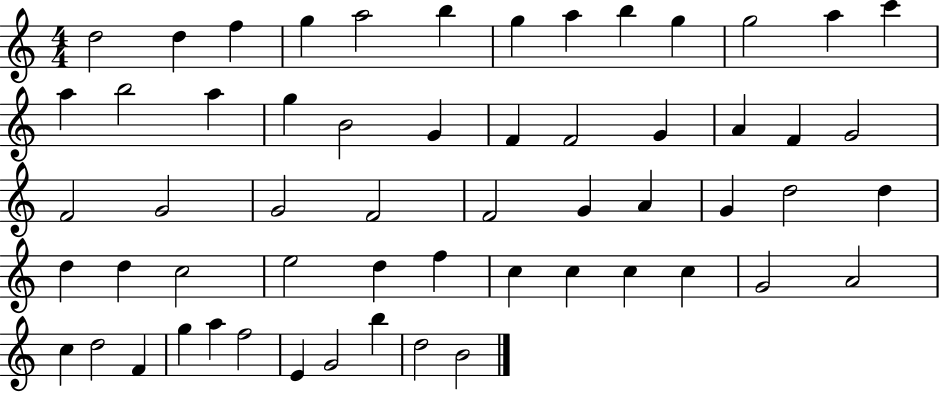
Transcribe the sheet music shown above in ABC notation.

X:1
T:
M:4/4
L:1/8
K:C
d4 d2 f2 | g2 a4 b2 | g2 a2 b2 g2 | g4 a2 c'2 |
a2 b4 a2 | g2 B4 G2 | F2 F4 G2 | A2 F2 G4 |
F4 G4 | G4 F4 | F4 G2 A2 | G2 d4 d2 |
d2 d2 c4 | e4 d2 f2 | c2 c2 c2 c2 | G4 A4 |
c2 d4 F2 | g2 a2 f4 | E2 G4 b2 | d4 B4 |]